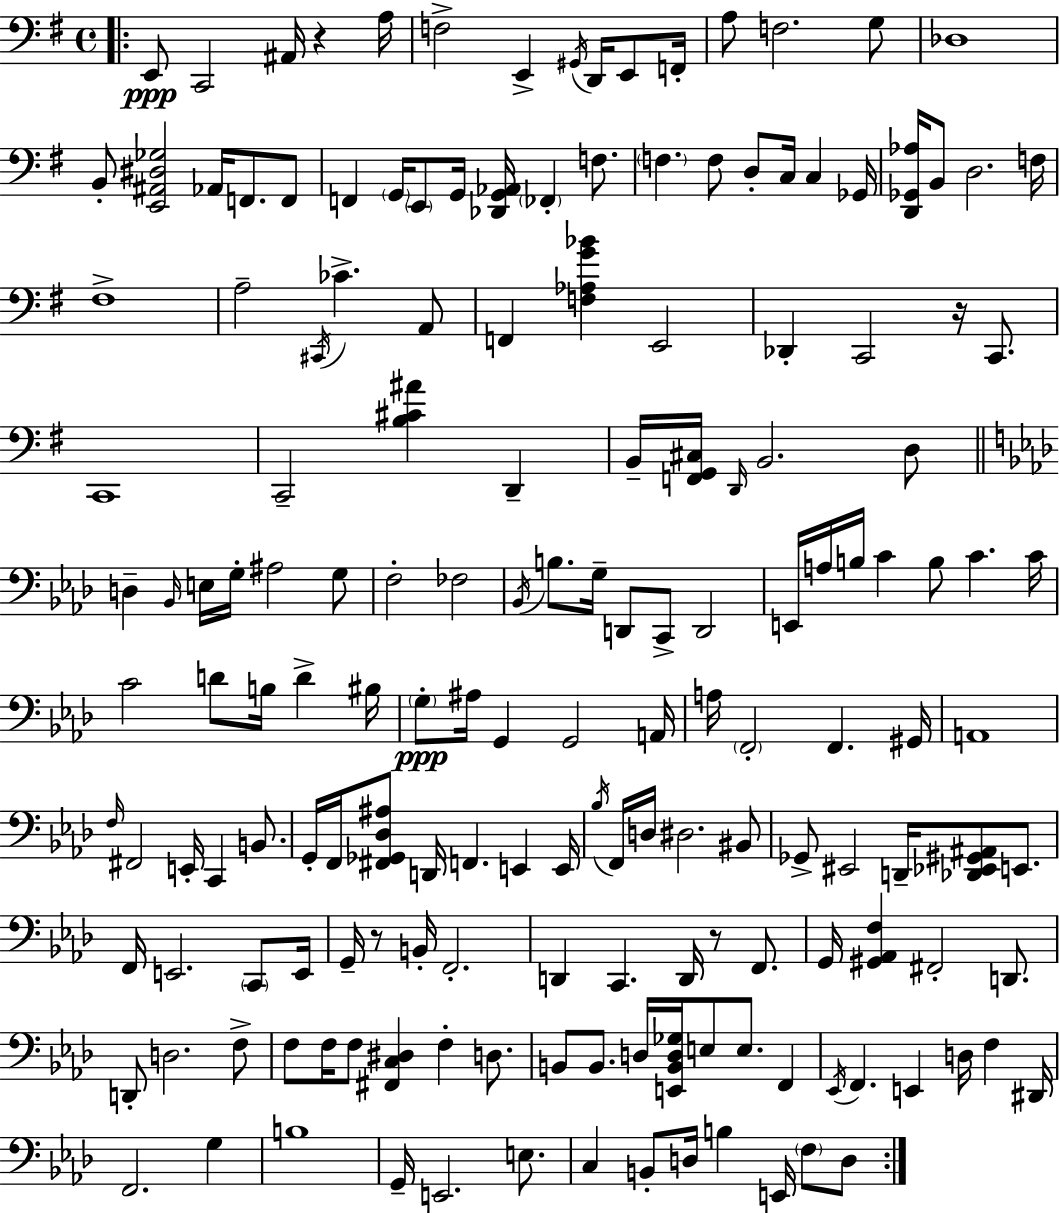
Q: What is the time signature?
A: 4/4